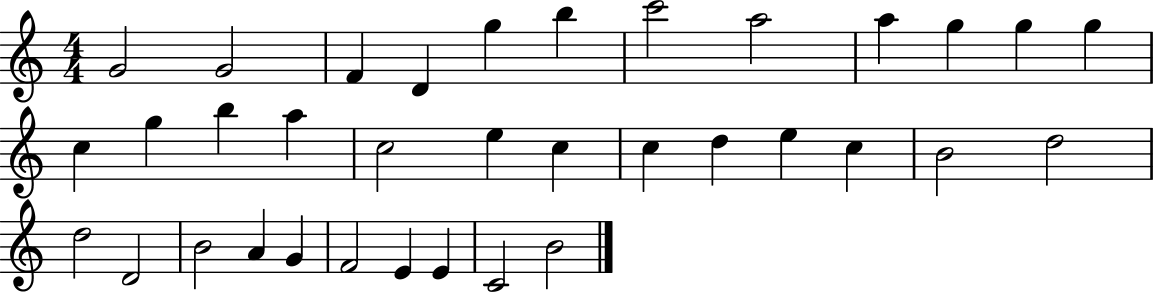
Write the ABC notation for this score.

X:1
T:
M:4/4
L:1/8
K:C
G4 G4 | F2 D2 g2 b2 | c'4 a4 | a2 g2 g2 g2 |
c2 g2 b2 a2 | c4 e2 c2 | c2 d2 e2 c2 | B4 d4 |
d4 D4 | B4 A2 G2 | F4 E2 E2 | C4 B4 |]